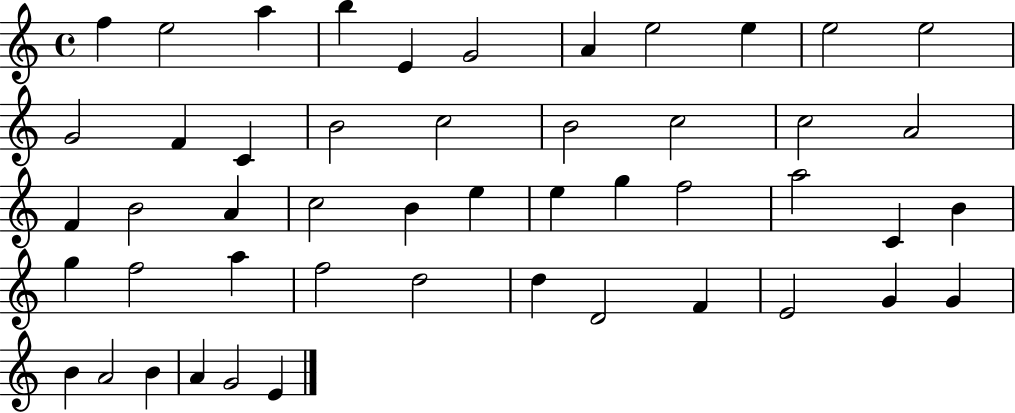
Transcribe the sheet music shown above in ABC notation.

X:1
T:
M:C
L:1/8
K:C
f2 e4 a2 | b2 E2 G4 | A2 e4 e2 | e4 e4 |
G4 F2 C2 | B4 c4 | B4 c4 | c4 A4 |
F2 B4 A2 | c4 B2 e2 | e2 g2 f4 | a4 C2 B2 |
g2 f4 a2 | f4 d4 | d2 D4 F2 | E4 G2 G2 |
B2 A4 B2 | A2 G4 E2 |]